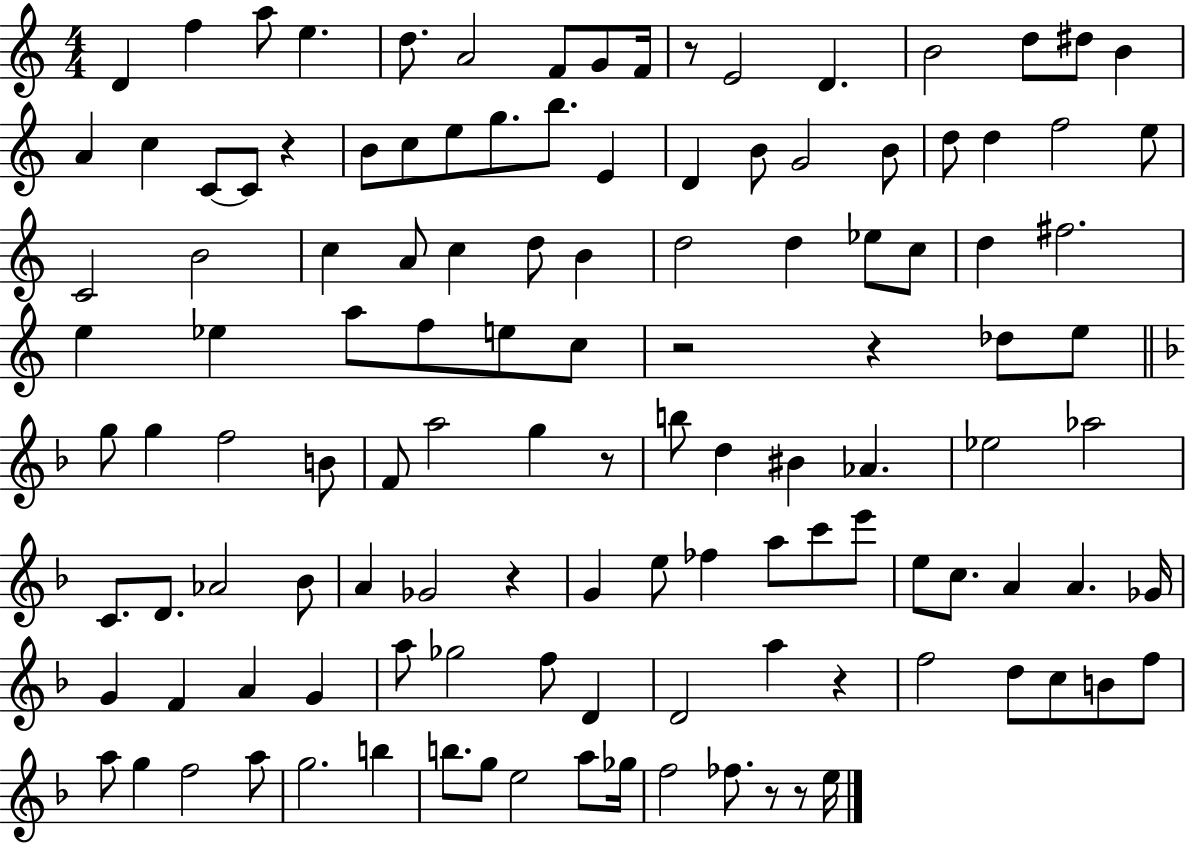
D4/q F5/q A5/e E5/q. D5/e. A4/h F4/e G4/e F4/s R/e E4/h D4/q. B4/h D5/e D#5/e B4/q A4/q C5/q C4/e C4/e R/q B4/e C5/e E5/e G5/e. B5/e. E4/q D4/q B4/e G4/h B4/e D5/e D5/q F5/h E5/e C4/h B4/h C5/q A4/e C5/q D5/e B4/q D5/h D5/q Eb5/e C5/e D5/q F#5/h. E5/q Eb5/q A5/e F5/e E5/e C5/e R/h R/q Db5/e E5/e G5/e G5/q F5/h B4/e F4/e A5/h G5/q R/e B5/e D5/q B#4/q Ab4/q. Eb5/h Ab5/h C4/e. D4/e. Ab4/h Bb4/e A4/q Gb4/h R/q G4/q E5/e Fb5/q A5/e C6/e E6/e E5/e C5/e. A4/q A4/q. Gb4/s G4/q F4/q A4/q G4/q A5/e Gb5/h F5/e D4/q D4/h A5/q R/q F5/h D5/e C5/e B4/e F5/e A5/e G5/q F5/h A5/e G5/h. B5/q B5/e. G5/e E5/h A5/e Gb5/s F5/h Fb5/e. R/e R/e E5/s